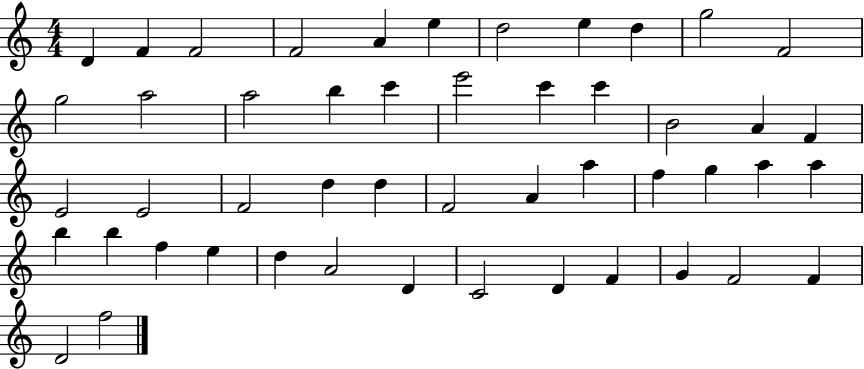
D4/q F4/q F4/h F4/h A4/q E5/q D5/h E5/q D5/q G5/h F4/h G5/h A5/h A5/h B5/q C6/q E6/h C6/q C6/q B4/h A4/q F4/q E4/h E4/h F4/h D5/q D5/q F4/h A4/q A5/q F5/q G5/q A5/q A5/q B5/q B5/q F5/q E5/q D5/q A4/h D4/q C4/h D4/q F4/q G4/q F4/h F4/q D4/h F5/h